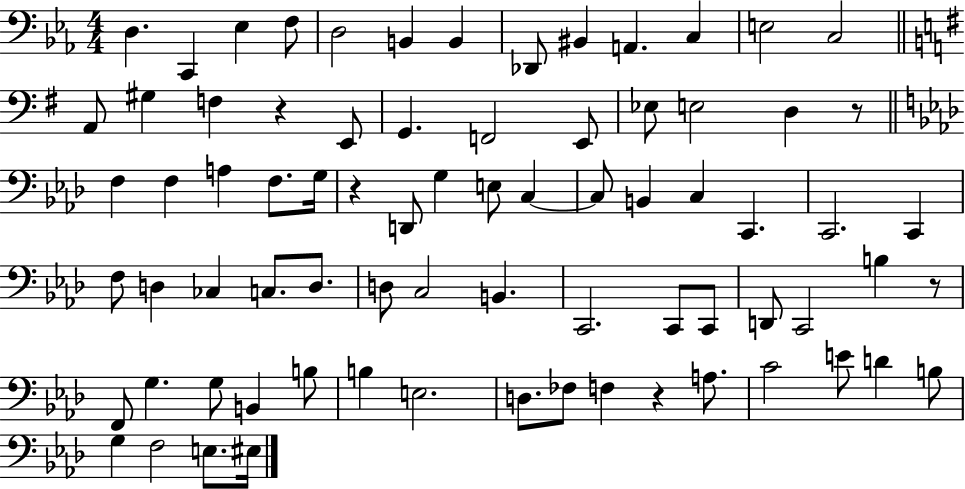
D3/q. C2/q Eb3/q F3/e D3/h B2/q B2/q Db2/e B#2/q A2/q. C3/q E3/h C3/h A2/e G#3/q F3/q R/q E2/e G2/q. F2/h E2/e Eb3/e E3/h D3/q R/e F3/q F3/q A3/q F3/e. G3/s R/q D2/e G3/q E3/e C3/q C3/e B2/q C3/q C2/q. C2/h. C2/q F3/e D3/q Cb3/q C3/e. D3/e. D3/e C3/h B2/q. C2/h. C2/e C2/e D2/e C2/h B3/q R/e F2/e G3/q. G3/e B2/q B3/e B3/q E3/h. D3/e. Fb3/e F3/q R/q A3/e. C4/h E4/e D4/q B3/e G3/q F3/h E3/e. E#3/s